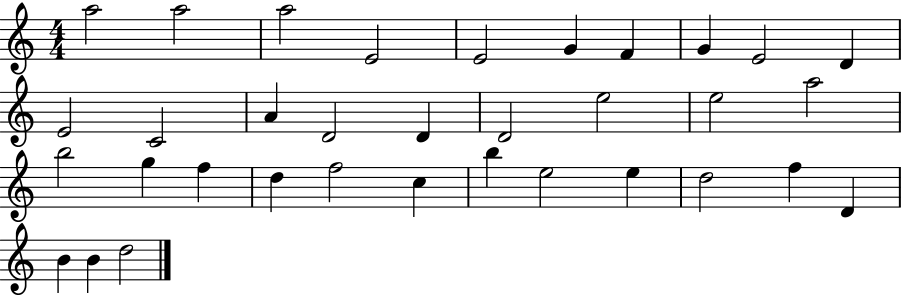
X:1
T:
M:4/4
L:1/8
K:C
a4 a4 | a4 E4 | E4 G2 F2 | G2 E4 D2 |
E4 C4 | A2 D4 D2 | D4 e4 | e4 a4 |
b4 g2 f2 | d2 f4 c2 | b2 e4 e2 | d4 f2 D2 |
B2 B2 d4 |]